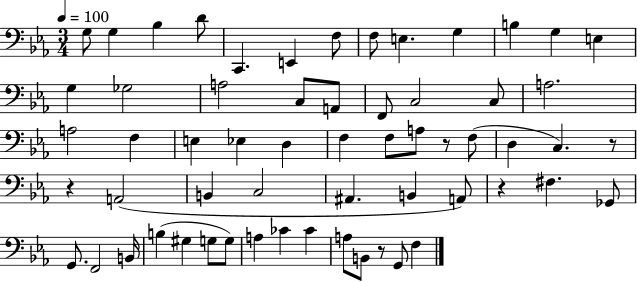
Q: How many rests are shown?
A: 5